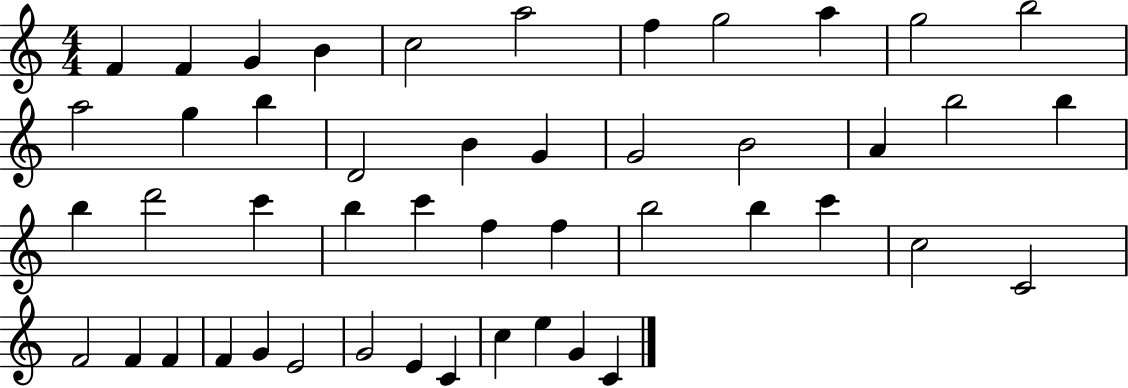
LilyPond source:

{
  \clef treble
  \numericTimeSignature
  \time 4/4
  \key c \major
  f'4 f'4 g'4 b'4 | c''2 a''2 | f''4 g''2 a''4 | g''2 b''2 | \break a''2 g''4 b''4 | d'2 b'4 g'4 | g'2 b'2 | a'4 b''2 b''4 | \break b''4 d'''2 c'''4 | b''4 c'''4 f''4 f''4 | b''2 b''4 c'''4 | c''2 c'2 | \break f'2 f'4 f'4 | f'4 g'4 e'2 | g'2 e'4 c'4 | c''4 e''4 g'4 c'4 | \break \bar "|."
}